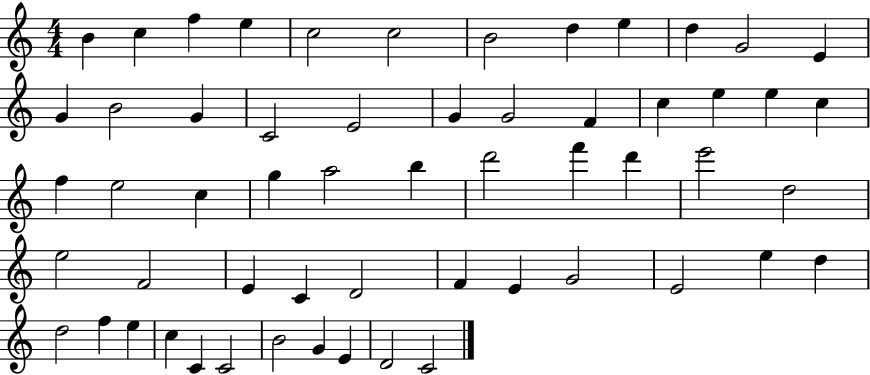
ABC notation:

X:1
T:
M:4/4
L:1/8
K:C
B2 c2 f2 e2 | c4 c4 | B4 d2 e2 | d2 G4 E2 |
G2 B4 G2 | C4 E4 | G2 G4 F2 | c2 e2 e2 c2 |
f2 e4 c2 | g2 a4 b2 | d'4 f'2 d'2 | e'4 d4 |
e4 F4 | E2 C2 D4 | F2 E2 G4 | E4 e2 d2 |
d4 f2 e2 | c2 C2 C4 | B4 G2 E2 | D4 C4 |]